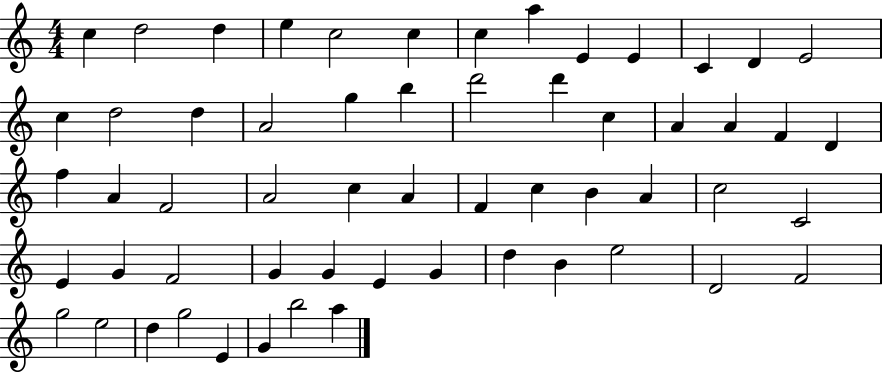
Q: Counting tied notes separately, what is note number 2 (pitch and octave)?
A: D5